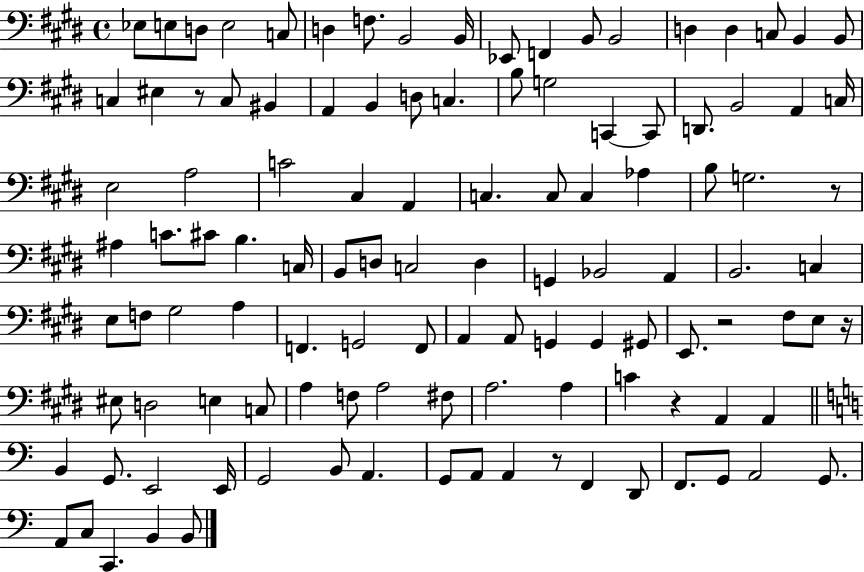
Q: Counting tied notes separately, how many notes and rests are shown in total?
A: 114